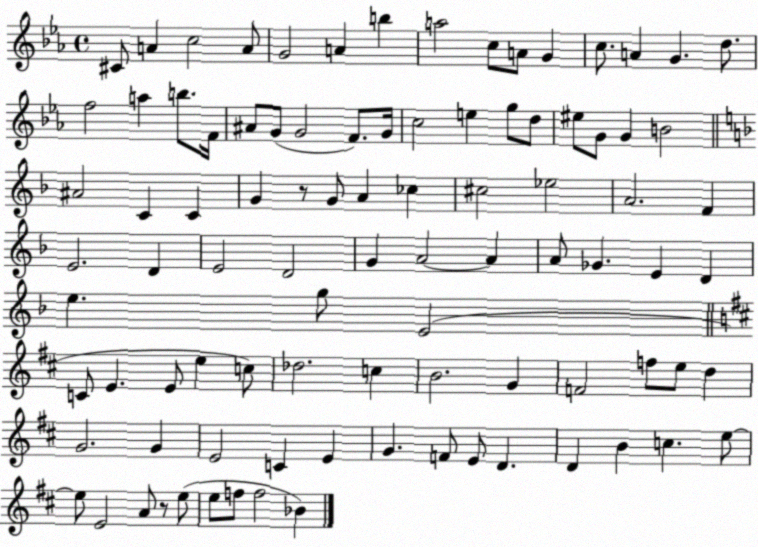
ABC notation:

X:1
T:
M:C
L:1/8
K:Eb
^C =A2 =c4 =A | G4 =A2 =b2 | =a4 c =A G2 | c3/2 =A2 G3 d3/2 |
f4 =a2 =b3/2 F/2 | ^A (G G4 F3/2) G/2 | c4 =e2 g d | ^e G G2 =B4 ||
K:Dm
^A4 C2 C2 | G2 z G A2 _c2 | ^c4 _e4 | A6 F2 |
E6 D2 | E4 D4 | G2 A4- A2 | A _G3 E2 D2 |
e3 g (E4 ||
K:Bm
=C E3 E e2 =c) | _d6 =c2 | B6 G2 | =F4 =f e d2 |
G6 G2 | E4 =C2 E2 | G3 =F E D3 | D2 B2 =c3 e- |
e E4 A z (e | e =f =f4 _B2) |]